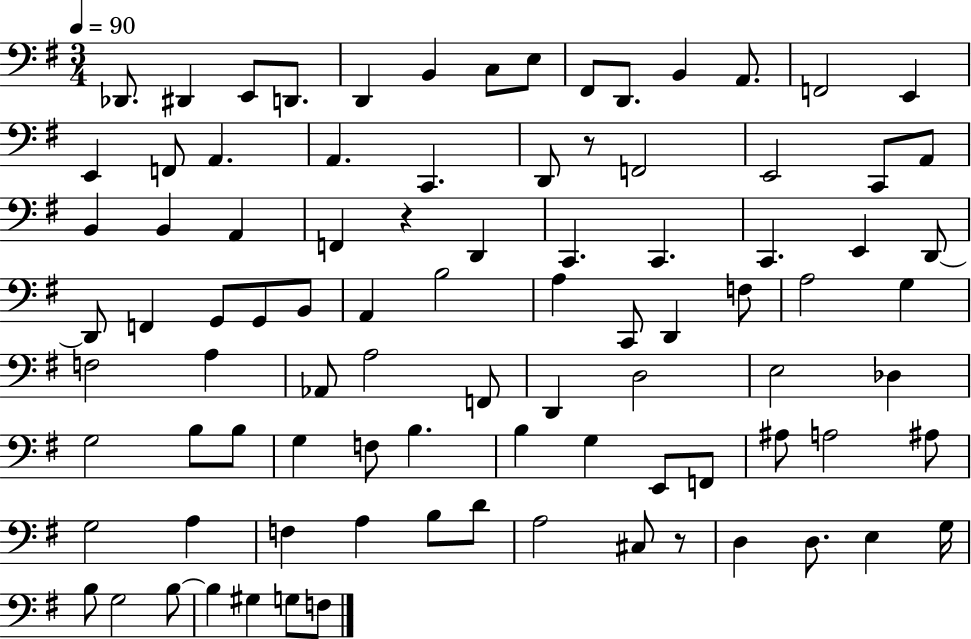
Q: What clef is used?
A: bass